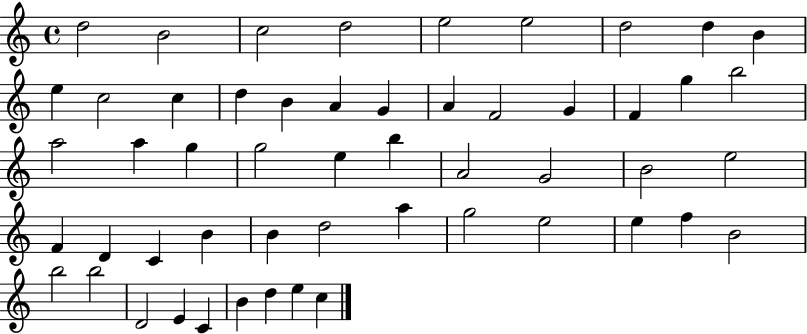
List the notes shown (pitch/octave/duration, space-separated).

D5/h B4/h C5/h D5/h E5/h E5/h D5/h D5/q B4/q E5/q C5/h C5/q D5/q B4/q A4/q G4/q A4/q F4/h G4/q F4/q G5/q B5/h A5/h A5/q G5/q G5/h E5/q B5/q A4/h G4/h B4/h E5/h F4/q D4/q C4/q B4/q B4/q D5/h A5/q G5/h E5/h E5/q F5/q B4/h B5/h B5/h D4/h E4/q C4/q B4/q D5/q E5/q C5/q